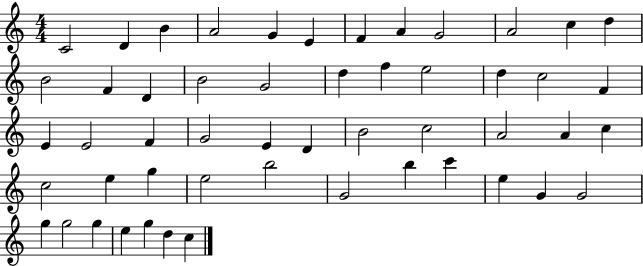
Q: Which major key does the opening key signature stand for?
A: C major